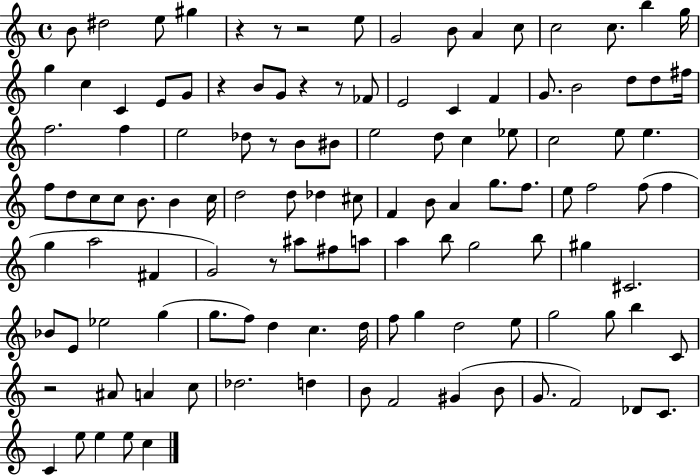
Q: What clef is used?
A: treble